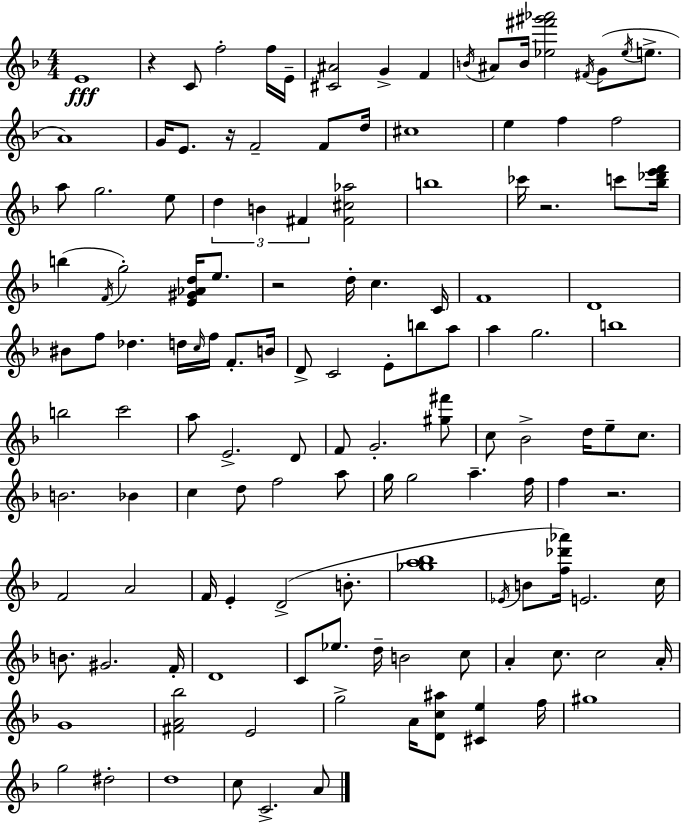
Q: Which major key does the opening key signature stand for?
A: F major